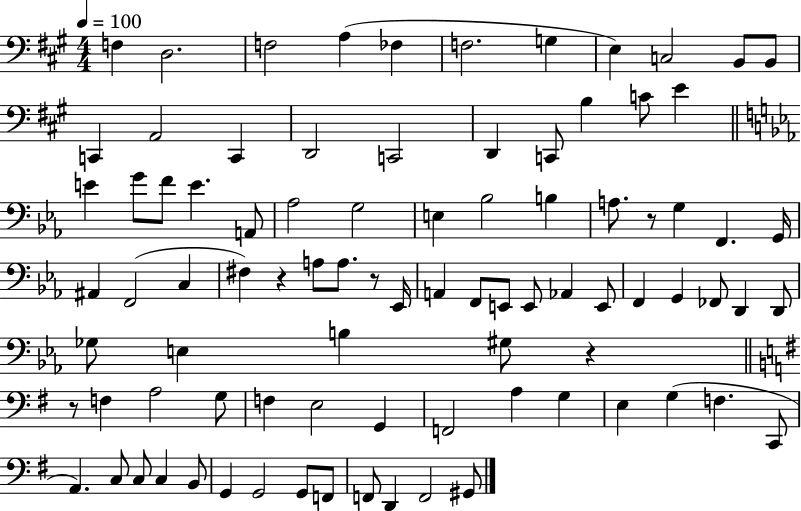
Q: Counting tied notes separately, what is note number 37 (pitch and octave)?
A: F2